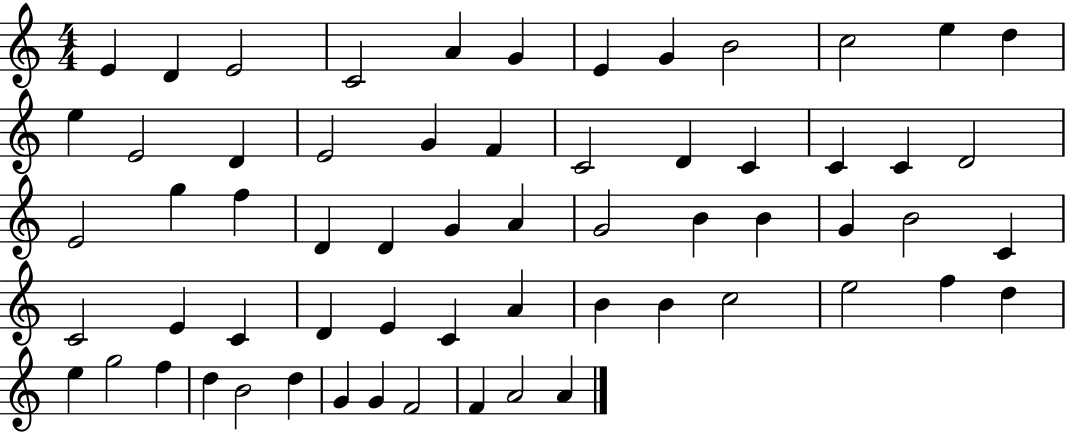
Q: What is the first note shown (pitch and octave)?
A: E4